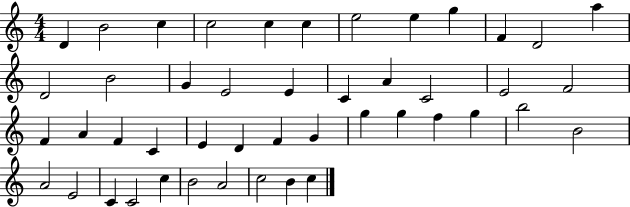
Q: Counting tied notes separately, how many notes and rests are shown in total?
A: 46